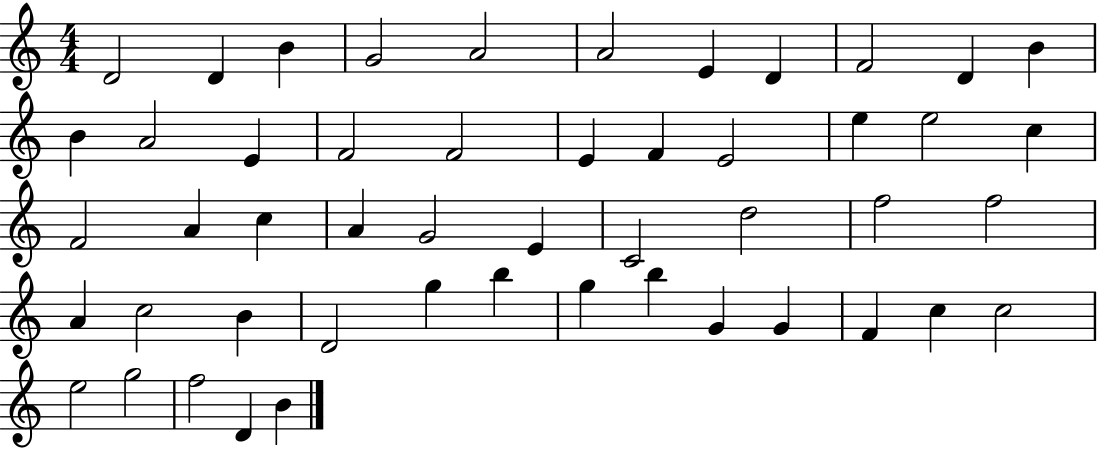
D4/h D4/q B4/q G4/h A4/h A4/h E4/q D4/q F4/h D4/q B4/q B4/q A4/h E4/q F4/h F4/h E4/q F4/q E4/h E5/q E5/h C5/q F4/h A4/q C5/q A4/q G4/h E4/q C4/h D5/h F5/h F5/h A4/q C5/h B4/q D4/h G5/q B5/q G5/q B5/q G4/q G4/q F4/q C5/q C5/h E5/h G5/h F5/h D4/q B4/q